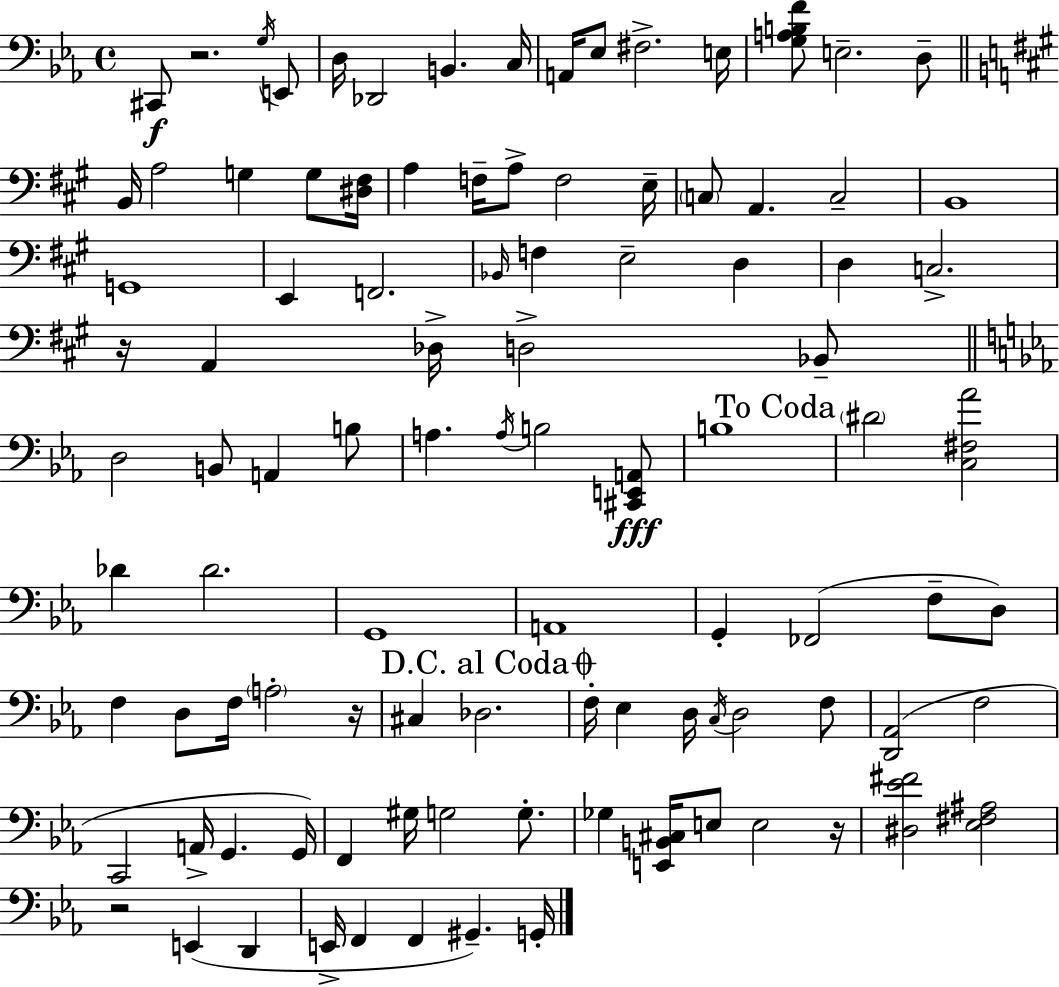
C#2/e R/h. {G3/s} E2/e D3/s Db2/h B2/q. C3/s A2/s Eb3/e F#3/h. E3/s [G3,A3,B3,F4]/e E3/h. D3/e B2/s A3/h G3/q G3/e [D#3,F#3]/s A3/q F3/s A3/e F3/h E3/s C3/e A2/q. C3/h B2/w G2/w E2/q F2/h. {Bb2/s} F3/q E3/h D3/q D3/q C3/h. R/s A2/q Db3/s D3/h Bb2/e D3/h B2/e A2/q B3/e A3/q. {A3/s} B3/h [C#2,E2,A2]/e B3/w D#4/h [C3,F#3,Ab4]/h Db4/q Db4/h. G2/w A2/w G2/q Fb2/h F3/e D3/e F3/q D3/e F3/s A3/h R/s C#3/q Db3/h. F3/s Eb3/q D3/s {C3/s} D3/h F3/e [D2,Ab2]/h F3/h C2/h A2/s G2/q. G2/s F2/q G#3/s G3/h G3/e. Gb3/q [E2,B2,C#3]/s E3/e E3/h R/s [D#3,Eb4,F#4]/h [Eb3,F#3,A#3]/h R/h E2/q D2/q E2/s F2/q F2/q G#2/q. G2/s